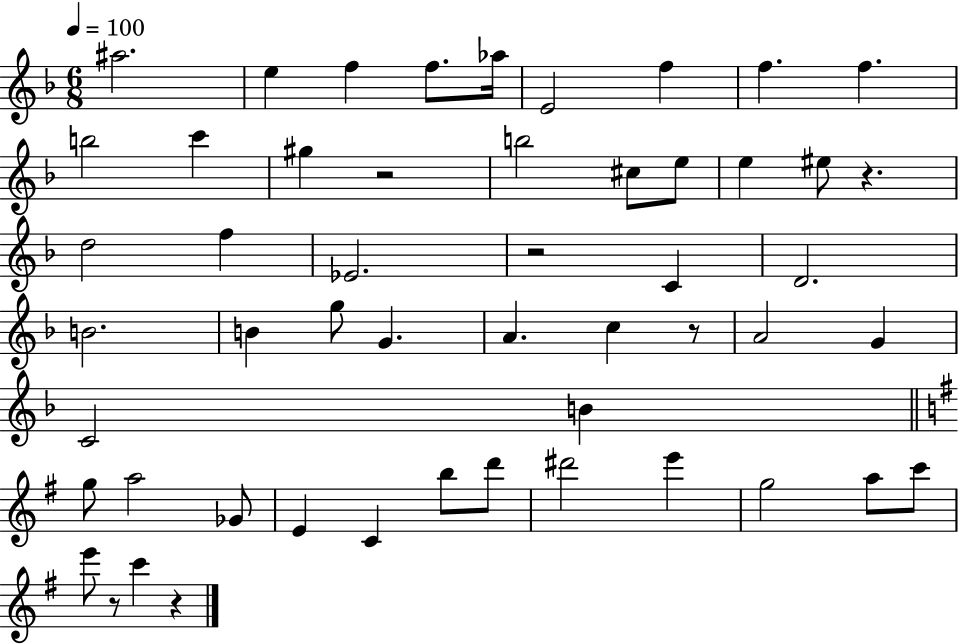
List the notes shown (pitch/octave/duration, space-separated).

A#5/h. E5/q F5/q F5/e. Ab5/s E4/h F5/q F5/q. F5/q. B5/h C6/q G#5/q R/h B5/h C#5/e E5/e E5/q E#5/e R/q. D5/h F5/q Eb4/h. R/h C4/q D4/h. B4/h. B4/q G5/e G4/q. A4/q. C5/q R/e A4/h G4/q C4/h B4/q G5/e A5/h Gb4/e E4/q C4/q B5/e D6/e D#6/h E6/q G5/h A5/e C6/e E6/e R/e C6/q R/q